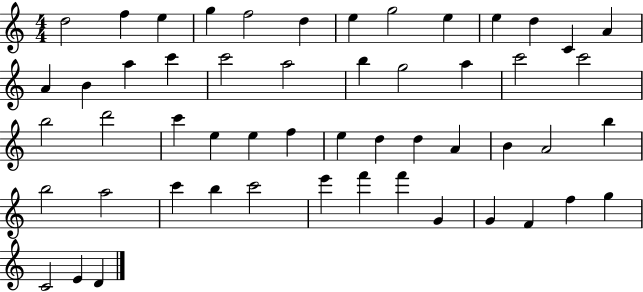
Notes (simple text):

D5/h F5/q E5/q G5/q F5/h D5/q E5/q G5/h E5/q E5/q D5/q C4/q A4/q A4/q B4/q A5/q C6/q C6/h A5/h B5/q G5/h A5/q C6/h C6/h B5/h D6/h C6/q E5/q E5/q F5/q E5/q D5/q D5/q A4/q B4/q A4/h B5/q B5/h A5/h C6/q B5/q C6/h E6/q F6/q F6/q G4/q G4/q F4/q F5/q G5/q C4/h E4/q D4/q